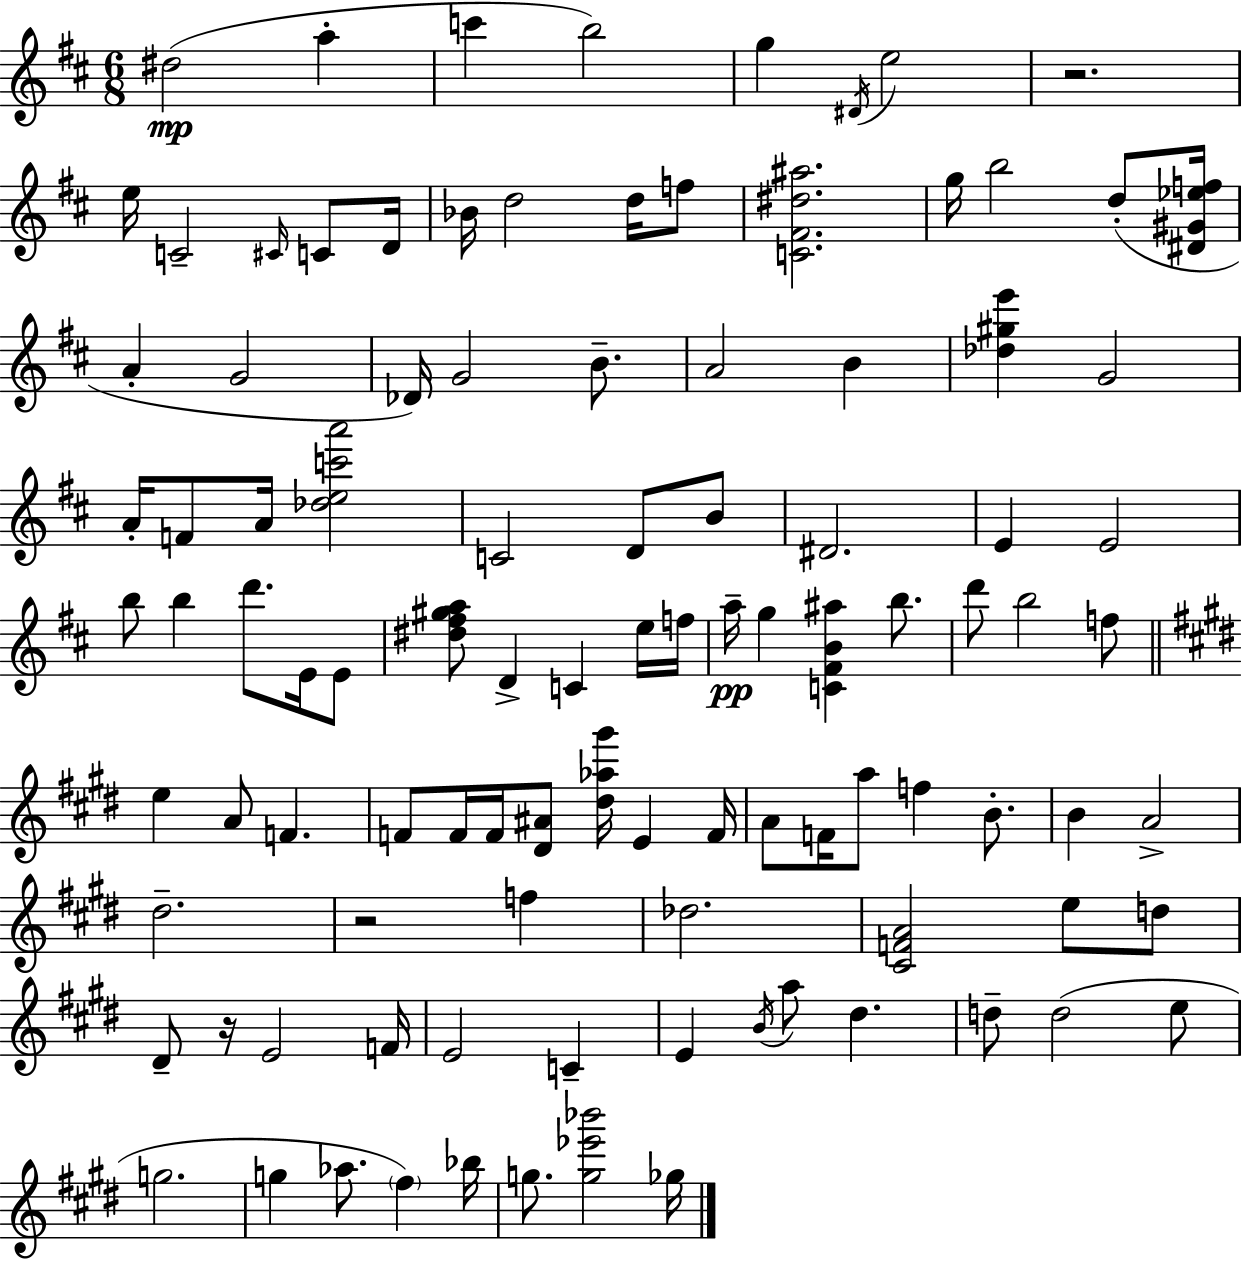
D#5/h A5/q C6/q B5/h G5/q {D#4/s} E5/h R/h. E5/s C4/h {C#4/s} C4/e D4/s Bb4/s D5/h D5/s F5/e [C4,F#4,D#5,A#5]/h. G5/s B5/h D5/e [D#4,G#4,Eb5,F5]/s A4/q G4/h Db4/s G4/h B4/e. A4/h B4/q [Db5,G#5,E6]/q G4/h A4/s F4/e A4/s [Db5,E5,C6,A6]/h C4/h D4/e B4/e D#4/h. E4/q E4/h B5/e B5/q D6/e. E4/s E4/e [D#5,F#5,G#5,A5]/e D4/q C4/q E5/s F5/s A5/s G5/q [C4,F#4,B4,A#5]/q B5/e. D6/e B5/h F5/e E5/q A4/e F4/q. F4/e F4/s F4/s [D#4,A#4]/e [D#5,Ab5,G#6]/s E4/q F4/s A4/e F4/s A5/e F5/q B4/e. B4/q A4/h D#5/h. R/h F5/q Db5/h. [C#4,F4,A4]/h E5/e D5/e D#4/e R/s E4/h F4/s E4/h C4/q E4/q {B4/s} A5/e D#5/q. D5/e D5/h E5/e G5/h. G5/q Ab5/e. F#5/q Bb5/s G5/e. [G5,Eb6,Bb6]/h Gb5/s